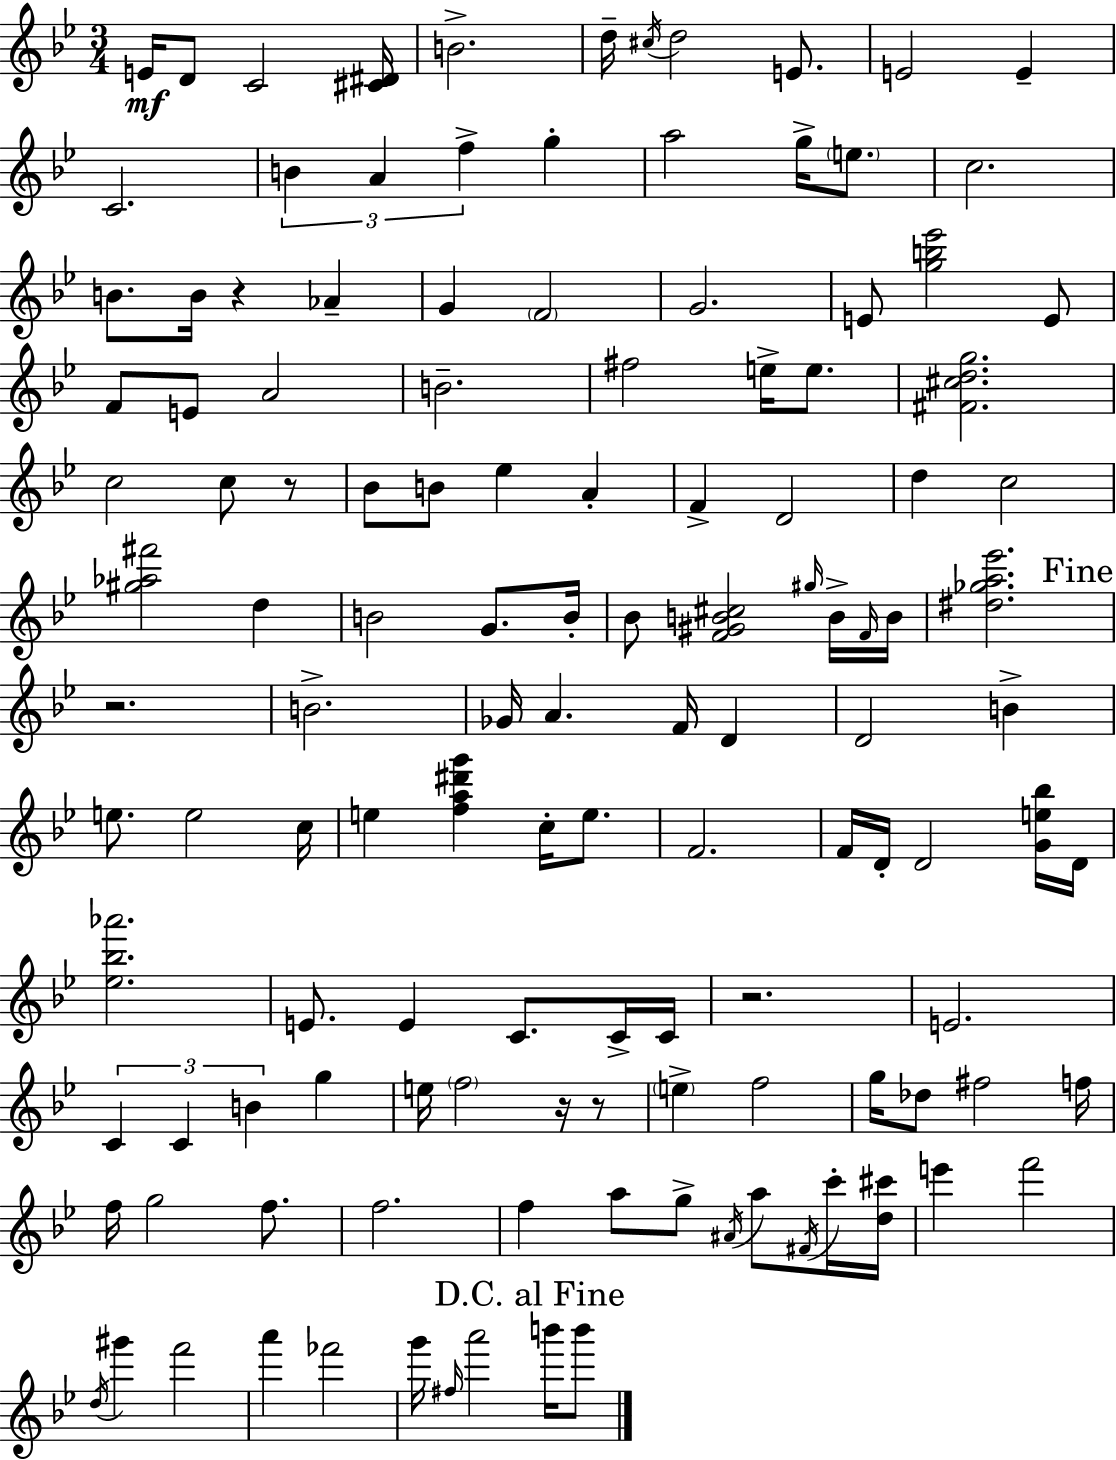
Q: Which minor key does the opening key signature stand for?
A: G minor